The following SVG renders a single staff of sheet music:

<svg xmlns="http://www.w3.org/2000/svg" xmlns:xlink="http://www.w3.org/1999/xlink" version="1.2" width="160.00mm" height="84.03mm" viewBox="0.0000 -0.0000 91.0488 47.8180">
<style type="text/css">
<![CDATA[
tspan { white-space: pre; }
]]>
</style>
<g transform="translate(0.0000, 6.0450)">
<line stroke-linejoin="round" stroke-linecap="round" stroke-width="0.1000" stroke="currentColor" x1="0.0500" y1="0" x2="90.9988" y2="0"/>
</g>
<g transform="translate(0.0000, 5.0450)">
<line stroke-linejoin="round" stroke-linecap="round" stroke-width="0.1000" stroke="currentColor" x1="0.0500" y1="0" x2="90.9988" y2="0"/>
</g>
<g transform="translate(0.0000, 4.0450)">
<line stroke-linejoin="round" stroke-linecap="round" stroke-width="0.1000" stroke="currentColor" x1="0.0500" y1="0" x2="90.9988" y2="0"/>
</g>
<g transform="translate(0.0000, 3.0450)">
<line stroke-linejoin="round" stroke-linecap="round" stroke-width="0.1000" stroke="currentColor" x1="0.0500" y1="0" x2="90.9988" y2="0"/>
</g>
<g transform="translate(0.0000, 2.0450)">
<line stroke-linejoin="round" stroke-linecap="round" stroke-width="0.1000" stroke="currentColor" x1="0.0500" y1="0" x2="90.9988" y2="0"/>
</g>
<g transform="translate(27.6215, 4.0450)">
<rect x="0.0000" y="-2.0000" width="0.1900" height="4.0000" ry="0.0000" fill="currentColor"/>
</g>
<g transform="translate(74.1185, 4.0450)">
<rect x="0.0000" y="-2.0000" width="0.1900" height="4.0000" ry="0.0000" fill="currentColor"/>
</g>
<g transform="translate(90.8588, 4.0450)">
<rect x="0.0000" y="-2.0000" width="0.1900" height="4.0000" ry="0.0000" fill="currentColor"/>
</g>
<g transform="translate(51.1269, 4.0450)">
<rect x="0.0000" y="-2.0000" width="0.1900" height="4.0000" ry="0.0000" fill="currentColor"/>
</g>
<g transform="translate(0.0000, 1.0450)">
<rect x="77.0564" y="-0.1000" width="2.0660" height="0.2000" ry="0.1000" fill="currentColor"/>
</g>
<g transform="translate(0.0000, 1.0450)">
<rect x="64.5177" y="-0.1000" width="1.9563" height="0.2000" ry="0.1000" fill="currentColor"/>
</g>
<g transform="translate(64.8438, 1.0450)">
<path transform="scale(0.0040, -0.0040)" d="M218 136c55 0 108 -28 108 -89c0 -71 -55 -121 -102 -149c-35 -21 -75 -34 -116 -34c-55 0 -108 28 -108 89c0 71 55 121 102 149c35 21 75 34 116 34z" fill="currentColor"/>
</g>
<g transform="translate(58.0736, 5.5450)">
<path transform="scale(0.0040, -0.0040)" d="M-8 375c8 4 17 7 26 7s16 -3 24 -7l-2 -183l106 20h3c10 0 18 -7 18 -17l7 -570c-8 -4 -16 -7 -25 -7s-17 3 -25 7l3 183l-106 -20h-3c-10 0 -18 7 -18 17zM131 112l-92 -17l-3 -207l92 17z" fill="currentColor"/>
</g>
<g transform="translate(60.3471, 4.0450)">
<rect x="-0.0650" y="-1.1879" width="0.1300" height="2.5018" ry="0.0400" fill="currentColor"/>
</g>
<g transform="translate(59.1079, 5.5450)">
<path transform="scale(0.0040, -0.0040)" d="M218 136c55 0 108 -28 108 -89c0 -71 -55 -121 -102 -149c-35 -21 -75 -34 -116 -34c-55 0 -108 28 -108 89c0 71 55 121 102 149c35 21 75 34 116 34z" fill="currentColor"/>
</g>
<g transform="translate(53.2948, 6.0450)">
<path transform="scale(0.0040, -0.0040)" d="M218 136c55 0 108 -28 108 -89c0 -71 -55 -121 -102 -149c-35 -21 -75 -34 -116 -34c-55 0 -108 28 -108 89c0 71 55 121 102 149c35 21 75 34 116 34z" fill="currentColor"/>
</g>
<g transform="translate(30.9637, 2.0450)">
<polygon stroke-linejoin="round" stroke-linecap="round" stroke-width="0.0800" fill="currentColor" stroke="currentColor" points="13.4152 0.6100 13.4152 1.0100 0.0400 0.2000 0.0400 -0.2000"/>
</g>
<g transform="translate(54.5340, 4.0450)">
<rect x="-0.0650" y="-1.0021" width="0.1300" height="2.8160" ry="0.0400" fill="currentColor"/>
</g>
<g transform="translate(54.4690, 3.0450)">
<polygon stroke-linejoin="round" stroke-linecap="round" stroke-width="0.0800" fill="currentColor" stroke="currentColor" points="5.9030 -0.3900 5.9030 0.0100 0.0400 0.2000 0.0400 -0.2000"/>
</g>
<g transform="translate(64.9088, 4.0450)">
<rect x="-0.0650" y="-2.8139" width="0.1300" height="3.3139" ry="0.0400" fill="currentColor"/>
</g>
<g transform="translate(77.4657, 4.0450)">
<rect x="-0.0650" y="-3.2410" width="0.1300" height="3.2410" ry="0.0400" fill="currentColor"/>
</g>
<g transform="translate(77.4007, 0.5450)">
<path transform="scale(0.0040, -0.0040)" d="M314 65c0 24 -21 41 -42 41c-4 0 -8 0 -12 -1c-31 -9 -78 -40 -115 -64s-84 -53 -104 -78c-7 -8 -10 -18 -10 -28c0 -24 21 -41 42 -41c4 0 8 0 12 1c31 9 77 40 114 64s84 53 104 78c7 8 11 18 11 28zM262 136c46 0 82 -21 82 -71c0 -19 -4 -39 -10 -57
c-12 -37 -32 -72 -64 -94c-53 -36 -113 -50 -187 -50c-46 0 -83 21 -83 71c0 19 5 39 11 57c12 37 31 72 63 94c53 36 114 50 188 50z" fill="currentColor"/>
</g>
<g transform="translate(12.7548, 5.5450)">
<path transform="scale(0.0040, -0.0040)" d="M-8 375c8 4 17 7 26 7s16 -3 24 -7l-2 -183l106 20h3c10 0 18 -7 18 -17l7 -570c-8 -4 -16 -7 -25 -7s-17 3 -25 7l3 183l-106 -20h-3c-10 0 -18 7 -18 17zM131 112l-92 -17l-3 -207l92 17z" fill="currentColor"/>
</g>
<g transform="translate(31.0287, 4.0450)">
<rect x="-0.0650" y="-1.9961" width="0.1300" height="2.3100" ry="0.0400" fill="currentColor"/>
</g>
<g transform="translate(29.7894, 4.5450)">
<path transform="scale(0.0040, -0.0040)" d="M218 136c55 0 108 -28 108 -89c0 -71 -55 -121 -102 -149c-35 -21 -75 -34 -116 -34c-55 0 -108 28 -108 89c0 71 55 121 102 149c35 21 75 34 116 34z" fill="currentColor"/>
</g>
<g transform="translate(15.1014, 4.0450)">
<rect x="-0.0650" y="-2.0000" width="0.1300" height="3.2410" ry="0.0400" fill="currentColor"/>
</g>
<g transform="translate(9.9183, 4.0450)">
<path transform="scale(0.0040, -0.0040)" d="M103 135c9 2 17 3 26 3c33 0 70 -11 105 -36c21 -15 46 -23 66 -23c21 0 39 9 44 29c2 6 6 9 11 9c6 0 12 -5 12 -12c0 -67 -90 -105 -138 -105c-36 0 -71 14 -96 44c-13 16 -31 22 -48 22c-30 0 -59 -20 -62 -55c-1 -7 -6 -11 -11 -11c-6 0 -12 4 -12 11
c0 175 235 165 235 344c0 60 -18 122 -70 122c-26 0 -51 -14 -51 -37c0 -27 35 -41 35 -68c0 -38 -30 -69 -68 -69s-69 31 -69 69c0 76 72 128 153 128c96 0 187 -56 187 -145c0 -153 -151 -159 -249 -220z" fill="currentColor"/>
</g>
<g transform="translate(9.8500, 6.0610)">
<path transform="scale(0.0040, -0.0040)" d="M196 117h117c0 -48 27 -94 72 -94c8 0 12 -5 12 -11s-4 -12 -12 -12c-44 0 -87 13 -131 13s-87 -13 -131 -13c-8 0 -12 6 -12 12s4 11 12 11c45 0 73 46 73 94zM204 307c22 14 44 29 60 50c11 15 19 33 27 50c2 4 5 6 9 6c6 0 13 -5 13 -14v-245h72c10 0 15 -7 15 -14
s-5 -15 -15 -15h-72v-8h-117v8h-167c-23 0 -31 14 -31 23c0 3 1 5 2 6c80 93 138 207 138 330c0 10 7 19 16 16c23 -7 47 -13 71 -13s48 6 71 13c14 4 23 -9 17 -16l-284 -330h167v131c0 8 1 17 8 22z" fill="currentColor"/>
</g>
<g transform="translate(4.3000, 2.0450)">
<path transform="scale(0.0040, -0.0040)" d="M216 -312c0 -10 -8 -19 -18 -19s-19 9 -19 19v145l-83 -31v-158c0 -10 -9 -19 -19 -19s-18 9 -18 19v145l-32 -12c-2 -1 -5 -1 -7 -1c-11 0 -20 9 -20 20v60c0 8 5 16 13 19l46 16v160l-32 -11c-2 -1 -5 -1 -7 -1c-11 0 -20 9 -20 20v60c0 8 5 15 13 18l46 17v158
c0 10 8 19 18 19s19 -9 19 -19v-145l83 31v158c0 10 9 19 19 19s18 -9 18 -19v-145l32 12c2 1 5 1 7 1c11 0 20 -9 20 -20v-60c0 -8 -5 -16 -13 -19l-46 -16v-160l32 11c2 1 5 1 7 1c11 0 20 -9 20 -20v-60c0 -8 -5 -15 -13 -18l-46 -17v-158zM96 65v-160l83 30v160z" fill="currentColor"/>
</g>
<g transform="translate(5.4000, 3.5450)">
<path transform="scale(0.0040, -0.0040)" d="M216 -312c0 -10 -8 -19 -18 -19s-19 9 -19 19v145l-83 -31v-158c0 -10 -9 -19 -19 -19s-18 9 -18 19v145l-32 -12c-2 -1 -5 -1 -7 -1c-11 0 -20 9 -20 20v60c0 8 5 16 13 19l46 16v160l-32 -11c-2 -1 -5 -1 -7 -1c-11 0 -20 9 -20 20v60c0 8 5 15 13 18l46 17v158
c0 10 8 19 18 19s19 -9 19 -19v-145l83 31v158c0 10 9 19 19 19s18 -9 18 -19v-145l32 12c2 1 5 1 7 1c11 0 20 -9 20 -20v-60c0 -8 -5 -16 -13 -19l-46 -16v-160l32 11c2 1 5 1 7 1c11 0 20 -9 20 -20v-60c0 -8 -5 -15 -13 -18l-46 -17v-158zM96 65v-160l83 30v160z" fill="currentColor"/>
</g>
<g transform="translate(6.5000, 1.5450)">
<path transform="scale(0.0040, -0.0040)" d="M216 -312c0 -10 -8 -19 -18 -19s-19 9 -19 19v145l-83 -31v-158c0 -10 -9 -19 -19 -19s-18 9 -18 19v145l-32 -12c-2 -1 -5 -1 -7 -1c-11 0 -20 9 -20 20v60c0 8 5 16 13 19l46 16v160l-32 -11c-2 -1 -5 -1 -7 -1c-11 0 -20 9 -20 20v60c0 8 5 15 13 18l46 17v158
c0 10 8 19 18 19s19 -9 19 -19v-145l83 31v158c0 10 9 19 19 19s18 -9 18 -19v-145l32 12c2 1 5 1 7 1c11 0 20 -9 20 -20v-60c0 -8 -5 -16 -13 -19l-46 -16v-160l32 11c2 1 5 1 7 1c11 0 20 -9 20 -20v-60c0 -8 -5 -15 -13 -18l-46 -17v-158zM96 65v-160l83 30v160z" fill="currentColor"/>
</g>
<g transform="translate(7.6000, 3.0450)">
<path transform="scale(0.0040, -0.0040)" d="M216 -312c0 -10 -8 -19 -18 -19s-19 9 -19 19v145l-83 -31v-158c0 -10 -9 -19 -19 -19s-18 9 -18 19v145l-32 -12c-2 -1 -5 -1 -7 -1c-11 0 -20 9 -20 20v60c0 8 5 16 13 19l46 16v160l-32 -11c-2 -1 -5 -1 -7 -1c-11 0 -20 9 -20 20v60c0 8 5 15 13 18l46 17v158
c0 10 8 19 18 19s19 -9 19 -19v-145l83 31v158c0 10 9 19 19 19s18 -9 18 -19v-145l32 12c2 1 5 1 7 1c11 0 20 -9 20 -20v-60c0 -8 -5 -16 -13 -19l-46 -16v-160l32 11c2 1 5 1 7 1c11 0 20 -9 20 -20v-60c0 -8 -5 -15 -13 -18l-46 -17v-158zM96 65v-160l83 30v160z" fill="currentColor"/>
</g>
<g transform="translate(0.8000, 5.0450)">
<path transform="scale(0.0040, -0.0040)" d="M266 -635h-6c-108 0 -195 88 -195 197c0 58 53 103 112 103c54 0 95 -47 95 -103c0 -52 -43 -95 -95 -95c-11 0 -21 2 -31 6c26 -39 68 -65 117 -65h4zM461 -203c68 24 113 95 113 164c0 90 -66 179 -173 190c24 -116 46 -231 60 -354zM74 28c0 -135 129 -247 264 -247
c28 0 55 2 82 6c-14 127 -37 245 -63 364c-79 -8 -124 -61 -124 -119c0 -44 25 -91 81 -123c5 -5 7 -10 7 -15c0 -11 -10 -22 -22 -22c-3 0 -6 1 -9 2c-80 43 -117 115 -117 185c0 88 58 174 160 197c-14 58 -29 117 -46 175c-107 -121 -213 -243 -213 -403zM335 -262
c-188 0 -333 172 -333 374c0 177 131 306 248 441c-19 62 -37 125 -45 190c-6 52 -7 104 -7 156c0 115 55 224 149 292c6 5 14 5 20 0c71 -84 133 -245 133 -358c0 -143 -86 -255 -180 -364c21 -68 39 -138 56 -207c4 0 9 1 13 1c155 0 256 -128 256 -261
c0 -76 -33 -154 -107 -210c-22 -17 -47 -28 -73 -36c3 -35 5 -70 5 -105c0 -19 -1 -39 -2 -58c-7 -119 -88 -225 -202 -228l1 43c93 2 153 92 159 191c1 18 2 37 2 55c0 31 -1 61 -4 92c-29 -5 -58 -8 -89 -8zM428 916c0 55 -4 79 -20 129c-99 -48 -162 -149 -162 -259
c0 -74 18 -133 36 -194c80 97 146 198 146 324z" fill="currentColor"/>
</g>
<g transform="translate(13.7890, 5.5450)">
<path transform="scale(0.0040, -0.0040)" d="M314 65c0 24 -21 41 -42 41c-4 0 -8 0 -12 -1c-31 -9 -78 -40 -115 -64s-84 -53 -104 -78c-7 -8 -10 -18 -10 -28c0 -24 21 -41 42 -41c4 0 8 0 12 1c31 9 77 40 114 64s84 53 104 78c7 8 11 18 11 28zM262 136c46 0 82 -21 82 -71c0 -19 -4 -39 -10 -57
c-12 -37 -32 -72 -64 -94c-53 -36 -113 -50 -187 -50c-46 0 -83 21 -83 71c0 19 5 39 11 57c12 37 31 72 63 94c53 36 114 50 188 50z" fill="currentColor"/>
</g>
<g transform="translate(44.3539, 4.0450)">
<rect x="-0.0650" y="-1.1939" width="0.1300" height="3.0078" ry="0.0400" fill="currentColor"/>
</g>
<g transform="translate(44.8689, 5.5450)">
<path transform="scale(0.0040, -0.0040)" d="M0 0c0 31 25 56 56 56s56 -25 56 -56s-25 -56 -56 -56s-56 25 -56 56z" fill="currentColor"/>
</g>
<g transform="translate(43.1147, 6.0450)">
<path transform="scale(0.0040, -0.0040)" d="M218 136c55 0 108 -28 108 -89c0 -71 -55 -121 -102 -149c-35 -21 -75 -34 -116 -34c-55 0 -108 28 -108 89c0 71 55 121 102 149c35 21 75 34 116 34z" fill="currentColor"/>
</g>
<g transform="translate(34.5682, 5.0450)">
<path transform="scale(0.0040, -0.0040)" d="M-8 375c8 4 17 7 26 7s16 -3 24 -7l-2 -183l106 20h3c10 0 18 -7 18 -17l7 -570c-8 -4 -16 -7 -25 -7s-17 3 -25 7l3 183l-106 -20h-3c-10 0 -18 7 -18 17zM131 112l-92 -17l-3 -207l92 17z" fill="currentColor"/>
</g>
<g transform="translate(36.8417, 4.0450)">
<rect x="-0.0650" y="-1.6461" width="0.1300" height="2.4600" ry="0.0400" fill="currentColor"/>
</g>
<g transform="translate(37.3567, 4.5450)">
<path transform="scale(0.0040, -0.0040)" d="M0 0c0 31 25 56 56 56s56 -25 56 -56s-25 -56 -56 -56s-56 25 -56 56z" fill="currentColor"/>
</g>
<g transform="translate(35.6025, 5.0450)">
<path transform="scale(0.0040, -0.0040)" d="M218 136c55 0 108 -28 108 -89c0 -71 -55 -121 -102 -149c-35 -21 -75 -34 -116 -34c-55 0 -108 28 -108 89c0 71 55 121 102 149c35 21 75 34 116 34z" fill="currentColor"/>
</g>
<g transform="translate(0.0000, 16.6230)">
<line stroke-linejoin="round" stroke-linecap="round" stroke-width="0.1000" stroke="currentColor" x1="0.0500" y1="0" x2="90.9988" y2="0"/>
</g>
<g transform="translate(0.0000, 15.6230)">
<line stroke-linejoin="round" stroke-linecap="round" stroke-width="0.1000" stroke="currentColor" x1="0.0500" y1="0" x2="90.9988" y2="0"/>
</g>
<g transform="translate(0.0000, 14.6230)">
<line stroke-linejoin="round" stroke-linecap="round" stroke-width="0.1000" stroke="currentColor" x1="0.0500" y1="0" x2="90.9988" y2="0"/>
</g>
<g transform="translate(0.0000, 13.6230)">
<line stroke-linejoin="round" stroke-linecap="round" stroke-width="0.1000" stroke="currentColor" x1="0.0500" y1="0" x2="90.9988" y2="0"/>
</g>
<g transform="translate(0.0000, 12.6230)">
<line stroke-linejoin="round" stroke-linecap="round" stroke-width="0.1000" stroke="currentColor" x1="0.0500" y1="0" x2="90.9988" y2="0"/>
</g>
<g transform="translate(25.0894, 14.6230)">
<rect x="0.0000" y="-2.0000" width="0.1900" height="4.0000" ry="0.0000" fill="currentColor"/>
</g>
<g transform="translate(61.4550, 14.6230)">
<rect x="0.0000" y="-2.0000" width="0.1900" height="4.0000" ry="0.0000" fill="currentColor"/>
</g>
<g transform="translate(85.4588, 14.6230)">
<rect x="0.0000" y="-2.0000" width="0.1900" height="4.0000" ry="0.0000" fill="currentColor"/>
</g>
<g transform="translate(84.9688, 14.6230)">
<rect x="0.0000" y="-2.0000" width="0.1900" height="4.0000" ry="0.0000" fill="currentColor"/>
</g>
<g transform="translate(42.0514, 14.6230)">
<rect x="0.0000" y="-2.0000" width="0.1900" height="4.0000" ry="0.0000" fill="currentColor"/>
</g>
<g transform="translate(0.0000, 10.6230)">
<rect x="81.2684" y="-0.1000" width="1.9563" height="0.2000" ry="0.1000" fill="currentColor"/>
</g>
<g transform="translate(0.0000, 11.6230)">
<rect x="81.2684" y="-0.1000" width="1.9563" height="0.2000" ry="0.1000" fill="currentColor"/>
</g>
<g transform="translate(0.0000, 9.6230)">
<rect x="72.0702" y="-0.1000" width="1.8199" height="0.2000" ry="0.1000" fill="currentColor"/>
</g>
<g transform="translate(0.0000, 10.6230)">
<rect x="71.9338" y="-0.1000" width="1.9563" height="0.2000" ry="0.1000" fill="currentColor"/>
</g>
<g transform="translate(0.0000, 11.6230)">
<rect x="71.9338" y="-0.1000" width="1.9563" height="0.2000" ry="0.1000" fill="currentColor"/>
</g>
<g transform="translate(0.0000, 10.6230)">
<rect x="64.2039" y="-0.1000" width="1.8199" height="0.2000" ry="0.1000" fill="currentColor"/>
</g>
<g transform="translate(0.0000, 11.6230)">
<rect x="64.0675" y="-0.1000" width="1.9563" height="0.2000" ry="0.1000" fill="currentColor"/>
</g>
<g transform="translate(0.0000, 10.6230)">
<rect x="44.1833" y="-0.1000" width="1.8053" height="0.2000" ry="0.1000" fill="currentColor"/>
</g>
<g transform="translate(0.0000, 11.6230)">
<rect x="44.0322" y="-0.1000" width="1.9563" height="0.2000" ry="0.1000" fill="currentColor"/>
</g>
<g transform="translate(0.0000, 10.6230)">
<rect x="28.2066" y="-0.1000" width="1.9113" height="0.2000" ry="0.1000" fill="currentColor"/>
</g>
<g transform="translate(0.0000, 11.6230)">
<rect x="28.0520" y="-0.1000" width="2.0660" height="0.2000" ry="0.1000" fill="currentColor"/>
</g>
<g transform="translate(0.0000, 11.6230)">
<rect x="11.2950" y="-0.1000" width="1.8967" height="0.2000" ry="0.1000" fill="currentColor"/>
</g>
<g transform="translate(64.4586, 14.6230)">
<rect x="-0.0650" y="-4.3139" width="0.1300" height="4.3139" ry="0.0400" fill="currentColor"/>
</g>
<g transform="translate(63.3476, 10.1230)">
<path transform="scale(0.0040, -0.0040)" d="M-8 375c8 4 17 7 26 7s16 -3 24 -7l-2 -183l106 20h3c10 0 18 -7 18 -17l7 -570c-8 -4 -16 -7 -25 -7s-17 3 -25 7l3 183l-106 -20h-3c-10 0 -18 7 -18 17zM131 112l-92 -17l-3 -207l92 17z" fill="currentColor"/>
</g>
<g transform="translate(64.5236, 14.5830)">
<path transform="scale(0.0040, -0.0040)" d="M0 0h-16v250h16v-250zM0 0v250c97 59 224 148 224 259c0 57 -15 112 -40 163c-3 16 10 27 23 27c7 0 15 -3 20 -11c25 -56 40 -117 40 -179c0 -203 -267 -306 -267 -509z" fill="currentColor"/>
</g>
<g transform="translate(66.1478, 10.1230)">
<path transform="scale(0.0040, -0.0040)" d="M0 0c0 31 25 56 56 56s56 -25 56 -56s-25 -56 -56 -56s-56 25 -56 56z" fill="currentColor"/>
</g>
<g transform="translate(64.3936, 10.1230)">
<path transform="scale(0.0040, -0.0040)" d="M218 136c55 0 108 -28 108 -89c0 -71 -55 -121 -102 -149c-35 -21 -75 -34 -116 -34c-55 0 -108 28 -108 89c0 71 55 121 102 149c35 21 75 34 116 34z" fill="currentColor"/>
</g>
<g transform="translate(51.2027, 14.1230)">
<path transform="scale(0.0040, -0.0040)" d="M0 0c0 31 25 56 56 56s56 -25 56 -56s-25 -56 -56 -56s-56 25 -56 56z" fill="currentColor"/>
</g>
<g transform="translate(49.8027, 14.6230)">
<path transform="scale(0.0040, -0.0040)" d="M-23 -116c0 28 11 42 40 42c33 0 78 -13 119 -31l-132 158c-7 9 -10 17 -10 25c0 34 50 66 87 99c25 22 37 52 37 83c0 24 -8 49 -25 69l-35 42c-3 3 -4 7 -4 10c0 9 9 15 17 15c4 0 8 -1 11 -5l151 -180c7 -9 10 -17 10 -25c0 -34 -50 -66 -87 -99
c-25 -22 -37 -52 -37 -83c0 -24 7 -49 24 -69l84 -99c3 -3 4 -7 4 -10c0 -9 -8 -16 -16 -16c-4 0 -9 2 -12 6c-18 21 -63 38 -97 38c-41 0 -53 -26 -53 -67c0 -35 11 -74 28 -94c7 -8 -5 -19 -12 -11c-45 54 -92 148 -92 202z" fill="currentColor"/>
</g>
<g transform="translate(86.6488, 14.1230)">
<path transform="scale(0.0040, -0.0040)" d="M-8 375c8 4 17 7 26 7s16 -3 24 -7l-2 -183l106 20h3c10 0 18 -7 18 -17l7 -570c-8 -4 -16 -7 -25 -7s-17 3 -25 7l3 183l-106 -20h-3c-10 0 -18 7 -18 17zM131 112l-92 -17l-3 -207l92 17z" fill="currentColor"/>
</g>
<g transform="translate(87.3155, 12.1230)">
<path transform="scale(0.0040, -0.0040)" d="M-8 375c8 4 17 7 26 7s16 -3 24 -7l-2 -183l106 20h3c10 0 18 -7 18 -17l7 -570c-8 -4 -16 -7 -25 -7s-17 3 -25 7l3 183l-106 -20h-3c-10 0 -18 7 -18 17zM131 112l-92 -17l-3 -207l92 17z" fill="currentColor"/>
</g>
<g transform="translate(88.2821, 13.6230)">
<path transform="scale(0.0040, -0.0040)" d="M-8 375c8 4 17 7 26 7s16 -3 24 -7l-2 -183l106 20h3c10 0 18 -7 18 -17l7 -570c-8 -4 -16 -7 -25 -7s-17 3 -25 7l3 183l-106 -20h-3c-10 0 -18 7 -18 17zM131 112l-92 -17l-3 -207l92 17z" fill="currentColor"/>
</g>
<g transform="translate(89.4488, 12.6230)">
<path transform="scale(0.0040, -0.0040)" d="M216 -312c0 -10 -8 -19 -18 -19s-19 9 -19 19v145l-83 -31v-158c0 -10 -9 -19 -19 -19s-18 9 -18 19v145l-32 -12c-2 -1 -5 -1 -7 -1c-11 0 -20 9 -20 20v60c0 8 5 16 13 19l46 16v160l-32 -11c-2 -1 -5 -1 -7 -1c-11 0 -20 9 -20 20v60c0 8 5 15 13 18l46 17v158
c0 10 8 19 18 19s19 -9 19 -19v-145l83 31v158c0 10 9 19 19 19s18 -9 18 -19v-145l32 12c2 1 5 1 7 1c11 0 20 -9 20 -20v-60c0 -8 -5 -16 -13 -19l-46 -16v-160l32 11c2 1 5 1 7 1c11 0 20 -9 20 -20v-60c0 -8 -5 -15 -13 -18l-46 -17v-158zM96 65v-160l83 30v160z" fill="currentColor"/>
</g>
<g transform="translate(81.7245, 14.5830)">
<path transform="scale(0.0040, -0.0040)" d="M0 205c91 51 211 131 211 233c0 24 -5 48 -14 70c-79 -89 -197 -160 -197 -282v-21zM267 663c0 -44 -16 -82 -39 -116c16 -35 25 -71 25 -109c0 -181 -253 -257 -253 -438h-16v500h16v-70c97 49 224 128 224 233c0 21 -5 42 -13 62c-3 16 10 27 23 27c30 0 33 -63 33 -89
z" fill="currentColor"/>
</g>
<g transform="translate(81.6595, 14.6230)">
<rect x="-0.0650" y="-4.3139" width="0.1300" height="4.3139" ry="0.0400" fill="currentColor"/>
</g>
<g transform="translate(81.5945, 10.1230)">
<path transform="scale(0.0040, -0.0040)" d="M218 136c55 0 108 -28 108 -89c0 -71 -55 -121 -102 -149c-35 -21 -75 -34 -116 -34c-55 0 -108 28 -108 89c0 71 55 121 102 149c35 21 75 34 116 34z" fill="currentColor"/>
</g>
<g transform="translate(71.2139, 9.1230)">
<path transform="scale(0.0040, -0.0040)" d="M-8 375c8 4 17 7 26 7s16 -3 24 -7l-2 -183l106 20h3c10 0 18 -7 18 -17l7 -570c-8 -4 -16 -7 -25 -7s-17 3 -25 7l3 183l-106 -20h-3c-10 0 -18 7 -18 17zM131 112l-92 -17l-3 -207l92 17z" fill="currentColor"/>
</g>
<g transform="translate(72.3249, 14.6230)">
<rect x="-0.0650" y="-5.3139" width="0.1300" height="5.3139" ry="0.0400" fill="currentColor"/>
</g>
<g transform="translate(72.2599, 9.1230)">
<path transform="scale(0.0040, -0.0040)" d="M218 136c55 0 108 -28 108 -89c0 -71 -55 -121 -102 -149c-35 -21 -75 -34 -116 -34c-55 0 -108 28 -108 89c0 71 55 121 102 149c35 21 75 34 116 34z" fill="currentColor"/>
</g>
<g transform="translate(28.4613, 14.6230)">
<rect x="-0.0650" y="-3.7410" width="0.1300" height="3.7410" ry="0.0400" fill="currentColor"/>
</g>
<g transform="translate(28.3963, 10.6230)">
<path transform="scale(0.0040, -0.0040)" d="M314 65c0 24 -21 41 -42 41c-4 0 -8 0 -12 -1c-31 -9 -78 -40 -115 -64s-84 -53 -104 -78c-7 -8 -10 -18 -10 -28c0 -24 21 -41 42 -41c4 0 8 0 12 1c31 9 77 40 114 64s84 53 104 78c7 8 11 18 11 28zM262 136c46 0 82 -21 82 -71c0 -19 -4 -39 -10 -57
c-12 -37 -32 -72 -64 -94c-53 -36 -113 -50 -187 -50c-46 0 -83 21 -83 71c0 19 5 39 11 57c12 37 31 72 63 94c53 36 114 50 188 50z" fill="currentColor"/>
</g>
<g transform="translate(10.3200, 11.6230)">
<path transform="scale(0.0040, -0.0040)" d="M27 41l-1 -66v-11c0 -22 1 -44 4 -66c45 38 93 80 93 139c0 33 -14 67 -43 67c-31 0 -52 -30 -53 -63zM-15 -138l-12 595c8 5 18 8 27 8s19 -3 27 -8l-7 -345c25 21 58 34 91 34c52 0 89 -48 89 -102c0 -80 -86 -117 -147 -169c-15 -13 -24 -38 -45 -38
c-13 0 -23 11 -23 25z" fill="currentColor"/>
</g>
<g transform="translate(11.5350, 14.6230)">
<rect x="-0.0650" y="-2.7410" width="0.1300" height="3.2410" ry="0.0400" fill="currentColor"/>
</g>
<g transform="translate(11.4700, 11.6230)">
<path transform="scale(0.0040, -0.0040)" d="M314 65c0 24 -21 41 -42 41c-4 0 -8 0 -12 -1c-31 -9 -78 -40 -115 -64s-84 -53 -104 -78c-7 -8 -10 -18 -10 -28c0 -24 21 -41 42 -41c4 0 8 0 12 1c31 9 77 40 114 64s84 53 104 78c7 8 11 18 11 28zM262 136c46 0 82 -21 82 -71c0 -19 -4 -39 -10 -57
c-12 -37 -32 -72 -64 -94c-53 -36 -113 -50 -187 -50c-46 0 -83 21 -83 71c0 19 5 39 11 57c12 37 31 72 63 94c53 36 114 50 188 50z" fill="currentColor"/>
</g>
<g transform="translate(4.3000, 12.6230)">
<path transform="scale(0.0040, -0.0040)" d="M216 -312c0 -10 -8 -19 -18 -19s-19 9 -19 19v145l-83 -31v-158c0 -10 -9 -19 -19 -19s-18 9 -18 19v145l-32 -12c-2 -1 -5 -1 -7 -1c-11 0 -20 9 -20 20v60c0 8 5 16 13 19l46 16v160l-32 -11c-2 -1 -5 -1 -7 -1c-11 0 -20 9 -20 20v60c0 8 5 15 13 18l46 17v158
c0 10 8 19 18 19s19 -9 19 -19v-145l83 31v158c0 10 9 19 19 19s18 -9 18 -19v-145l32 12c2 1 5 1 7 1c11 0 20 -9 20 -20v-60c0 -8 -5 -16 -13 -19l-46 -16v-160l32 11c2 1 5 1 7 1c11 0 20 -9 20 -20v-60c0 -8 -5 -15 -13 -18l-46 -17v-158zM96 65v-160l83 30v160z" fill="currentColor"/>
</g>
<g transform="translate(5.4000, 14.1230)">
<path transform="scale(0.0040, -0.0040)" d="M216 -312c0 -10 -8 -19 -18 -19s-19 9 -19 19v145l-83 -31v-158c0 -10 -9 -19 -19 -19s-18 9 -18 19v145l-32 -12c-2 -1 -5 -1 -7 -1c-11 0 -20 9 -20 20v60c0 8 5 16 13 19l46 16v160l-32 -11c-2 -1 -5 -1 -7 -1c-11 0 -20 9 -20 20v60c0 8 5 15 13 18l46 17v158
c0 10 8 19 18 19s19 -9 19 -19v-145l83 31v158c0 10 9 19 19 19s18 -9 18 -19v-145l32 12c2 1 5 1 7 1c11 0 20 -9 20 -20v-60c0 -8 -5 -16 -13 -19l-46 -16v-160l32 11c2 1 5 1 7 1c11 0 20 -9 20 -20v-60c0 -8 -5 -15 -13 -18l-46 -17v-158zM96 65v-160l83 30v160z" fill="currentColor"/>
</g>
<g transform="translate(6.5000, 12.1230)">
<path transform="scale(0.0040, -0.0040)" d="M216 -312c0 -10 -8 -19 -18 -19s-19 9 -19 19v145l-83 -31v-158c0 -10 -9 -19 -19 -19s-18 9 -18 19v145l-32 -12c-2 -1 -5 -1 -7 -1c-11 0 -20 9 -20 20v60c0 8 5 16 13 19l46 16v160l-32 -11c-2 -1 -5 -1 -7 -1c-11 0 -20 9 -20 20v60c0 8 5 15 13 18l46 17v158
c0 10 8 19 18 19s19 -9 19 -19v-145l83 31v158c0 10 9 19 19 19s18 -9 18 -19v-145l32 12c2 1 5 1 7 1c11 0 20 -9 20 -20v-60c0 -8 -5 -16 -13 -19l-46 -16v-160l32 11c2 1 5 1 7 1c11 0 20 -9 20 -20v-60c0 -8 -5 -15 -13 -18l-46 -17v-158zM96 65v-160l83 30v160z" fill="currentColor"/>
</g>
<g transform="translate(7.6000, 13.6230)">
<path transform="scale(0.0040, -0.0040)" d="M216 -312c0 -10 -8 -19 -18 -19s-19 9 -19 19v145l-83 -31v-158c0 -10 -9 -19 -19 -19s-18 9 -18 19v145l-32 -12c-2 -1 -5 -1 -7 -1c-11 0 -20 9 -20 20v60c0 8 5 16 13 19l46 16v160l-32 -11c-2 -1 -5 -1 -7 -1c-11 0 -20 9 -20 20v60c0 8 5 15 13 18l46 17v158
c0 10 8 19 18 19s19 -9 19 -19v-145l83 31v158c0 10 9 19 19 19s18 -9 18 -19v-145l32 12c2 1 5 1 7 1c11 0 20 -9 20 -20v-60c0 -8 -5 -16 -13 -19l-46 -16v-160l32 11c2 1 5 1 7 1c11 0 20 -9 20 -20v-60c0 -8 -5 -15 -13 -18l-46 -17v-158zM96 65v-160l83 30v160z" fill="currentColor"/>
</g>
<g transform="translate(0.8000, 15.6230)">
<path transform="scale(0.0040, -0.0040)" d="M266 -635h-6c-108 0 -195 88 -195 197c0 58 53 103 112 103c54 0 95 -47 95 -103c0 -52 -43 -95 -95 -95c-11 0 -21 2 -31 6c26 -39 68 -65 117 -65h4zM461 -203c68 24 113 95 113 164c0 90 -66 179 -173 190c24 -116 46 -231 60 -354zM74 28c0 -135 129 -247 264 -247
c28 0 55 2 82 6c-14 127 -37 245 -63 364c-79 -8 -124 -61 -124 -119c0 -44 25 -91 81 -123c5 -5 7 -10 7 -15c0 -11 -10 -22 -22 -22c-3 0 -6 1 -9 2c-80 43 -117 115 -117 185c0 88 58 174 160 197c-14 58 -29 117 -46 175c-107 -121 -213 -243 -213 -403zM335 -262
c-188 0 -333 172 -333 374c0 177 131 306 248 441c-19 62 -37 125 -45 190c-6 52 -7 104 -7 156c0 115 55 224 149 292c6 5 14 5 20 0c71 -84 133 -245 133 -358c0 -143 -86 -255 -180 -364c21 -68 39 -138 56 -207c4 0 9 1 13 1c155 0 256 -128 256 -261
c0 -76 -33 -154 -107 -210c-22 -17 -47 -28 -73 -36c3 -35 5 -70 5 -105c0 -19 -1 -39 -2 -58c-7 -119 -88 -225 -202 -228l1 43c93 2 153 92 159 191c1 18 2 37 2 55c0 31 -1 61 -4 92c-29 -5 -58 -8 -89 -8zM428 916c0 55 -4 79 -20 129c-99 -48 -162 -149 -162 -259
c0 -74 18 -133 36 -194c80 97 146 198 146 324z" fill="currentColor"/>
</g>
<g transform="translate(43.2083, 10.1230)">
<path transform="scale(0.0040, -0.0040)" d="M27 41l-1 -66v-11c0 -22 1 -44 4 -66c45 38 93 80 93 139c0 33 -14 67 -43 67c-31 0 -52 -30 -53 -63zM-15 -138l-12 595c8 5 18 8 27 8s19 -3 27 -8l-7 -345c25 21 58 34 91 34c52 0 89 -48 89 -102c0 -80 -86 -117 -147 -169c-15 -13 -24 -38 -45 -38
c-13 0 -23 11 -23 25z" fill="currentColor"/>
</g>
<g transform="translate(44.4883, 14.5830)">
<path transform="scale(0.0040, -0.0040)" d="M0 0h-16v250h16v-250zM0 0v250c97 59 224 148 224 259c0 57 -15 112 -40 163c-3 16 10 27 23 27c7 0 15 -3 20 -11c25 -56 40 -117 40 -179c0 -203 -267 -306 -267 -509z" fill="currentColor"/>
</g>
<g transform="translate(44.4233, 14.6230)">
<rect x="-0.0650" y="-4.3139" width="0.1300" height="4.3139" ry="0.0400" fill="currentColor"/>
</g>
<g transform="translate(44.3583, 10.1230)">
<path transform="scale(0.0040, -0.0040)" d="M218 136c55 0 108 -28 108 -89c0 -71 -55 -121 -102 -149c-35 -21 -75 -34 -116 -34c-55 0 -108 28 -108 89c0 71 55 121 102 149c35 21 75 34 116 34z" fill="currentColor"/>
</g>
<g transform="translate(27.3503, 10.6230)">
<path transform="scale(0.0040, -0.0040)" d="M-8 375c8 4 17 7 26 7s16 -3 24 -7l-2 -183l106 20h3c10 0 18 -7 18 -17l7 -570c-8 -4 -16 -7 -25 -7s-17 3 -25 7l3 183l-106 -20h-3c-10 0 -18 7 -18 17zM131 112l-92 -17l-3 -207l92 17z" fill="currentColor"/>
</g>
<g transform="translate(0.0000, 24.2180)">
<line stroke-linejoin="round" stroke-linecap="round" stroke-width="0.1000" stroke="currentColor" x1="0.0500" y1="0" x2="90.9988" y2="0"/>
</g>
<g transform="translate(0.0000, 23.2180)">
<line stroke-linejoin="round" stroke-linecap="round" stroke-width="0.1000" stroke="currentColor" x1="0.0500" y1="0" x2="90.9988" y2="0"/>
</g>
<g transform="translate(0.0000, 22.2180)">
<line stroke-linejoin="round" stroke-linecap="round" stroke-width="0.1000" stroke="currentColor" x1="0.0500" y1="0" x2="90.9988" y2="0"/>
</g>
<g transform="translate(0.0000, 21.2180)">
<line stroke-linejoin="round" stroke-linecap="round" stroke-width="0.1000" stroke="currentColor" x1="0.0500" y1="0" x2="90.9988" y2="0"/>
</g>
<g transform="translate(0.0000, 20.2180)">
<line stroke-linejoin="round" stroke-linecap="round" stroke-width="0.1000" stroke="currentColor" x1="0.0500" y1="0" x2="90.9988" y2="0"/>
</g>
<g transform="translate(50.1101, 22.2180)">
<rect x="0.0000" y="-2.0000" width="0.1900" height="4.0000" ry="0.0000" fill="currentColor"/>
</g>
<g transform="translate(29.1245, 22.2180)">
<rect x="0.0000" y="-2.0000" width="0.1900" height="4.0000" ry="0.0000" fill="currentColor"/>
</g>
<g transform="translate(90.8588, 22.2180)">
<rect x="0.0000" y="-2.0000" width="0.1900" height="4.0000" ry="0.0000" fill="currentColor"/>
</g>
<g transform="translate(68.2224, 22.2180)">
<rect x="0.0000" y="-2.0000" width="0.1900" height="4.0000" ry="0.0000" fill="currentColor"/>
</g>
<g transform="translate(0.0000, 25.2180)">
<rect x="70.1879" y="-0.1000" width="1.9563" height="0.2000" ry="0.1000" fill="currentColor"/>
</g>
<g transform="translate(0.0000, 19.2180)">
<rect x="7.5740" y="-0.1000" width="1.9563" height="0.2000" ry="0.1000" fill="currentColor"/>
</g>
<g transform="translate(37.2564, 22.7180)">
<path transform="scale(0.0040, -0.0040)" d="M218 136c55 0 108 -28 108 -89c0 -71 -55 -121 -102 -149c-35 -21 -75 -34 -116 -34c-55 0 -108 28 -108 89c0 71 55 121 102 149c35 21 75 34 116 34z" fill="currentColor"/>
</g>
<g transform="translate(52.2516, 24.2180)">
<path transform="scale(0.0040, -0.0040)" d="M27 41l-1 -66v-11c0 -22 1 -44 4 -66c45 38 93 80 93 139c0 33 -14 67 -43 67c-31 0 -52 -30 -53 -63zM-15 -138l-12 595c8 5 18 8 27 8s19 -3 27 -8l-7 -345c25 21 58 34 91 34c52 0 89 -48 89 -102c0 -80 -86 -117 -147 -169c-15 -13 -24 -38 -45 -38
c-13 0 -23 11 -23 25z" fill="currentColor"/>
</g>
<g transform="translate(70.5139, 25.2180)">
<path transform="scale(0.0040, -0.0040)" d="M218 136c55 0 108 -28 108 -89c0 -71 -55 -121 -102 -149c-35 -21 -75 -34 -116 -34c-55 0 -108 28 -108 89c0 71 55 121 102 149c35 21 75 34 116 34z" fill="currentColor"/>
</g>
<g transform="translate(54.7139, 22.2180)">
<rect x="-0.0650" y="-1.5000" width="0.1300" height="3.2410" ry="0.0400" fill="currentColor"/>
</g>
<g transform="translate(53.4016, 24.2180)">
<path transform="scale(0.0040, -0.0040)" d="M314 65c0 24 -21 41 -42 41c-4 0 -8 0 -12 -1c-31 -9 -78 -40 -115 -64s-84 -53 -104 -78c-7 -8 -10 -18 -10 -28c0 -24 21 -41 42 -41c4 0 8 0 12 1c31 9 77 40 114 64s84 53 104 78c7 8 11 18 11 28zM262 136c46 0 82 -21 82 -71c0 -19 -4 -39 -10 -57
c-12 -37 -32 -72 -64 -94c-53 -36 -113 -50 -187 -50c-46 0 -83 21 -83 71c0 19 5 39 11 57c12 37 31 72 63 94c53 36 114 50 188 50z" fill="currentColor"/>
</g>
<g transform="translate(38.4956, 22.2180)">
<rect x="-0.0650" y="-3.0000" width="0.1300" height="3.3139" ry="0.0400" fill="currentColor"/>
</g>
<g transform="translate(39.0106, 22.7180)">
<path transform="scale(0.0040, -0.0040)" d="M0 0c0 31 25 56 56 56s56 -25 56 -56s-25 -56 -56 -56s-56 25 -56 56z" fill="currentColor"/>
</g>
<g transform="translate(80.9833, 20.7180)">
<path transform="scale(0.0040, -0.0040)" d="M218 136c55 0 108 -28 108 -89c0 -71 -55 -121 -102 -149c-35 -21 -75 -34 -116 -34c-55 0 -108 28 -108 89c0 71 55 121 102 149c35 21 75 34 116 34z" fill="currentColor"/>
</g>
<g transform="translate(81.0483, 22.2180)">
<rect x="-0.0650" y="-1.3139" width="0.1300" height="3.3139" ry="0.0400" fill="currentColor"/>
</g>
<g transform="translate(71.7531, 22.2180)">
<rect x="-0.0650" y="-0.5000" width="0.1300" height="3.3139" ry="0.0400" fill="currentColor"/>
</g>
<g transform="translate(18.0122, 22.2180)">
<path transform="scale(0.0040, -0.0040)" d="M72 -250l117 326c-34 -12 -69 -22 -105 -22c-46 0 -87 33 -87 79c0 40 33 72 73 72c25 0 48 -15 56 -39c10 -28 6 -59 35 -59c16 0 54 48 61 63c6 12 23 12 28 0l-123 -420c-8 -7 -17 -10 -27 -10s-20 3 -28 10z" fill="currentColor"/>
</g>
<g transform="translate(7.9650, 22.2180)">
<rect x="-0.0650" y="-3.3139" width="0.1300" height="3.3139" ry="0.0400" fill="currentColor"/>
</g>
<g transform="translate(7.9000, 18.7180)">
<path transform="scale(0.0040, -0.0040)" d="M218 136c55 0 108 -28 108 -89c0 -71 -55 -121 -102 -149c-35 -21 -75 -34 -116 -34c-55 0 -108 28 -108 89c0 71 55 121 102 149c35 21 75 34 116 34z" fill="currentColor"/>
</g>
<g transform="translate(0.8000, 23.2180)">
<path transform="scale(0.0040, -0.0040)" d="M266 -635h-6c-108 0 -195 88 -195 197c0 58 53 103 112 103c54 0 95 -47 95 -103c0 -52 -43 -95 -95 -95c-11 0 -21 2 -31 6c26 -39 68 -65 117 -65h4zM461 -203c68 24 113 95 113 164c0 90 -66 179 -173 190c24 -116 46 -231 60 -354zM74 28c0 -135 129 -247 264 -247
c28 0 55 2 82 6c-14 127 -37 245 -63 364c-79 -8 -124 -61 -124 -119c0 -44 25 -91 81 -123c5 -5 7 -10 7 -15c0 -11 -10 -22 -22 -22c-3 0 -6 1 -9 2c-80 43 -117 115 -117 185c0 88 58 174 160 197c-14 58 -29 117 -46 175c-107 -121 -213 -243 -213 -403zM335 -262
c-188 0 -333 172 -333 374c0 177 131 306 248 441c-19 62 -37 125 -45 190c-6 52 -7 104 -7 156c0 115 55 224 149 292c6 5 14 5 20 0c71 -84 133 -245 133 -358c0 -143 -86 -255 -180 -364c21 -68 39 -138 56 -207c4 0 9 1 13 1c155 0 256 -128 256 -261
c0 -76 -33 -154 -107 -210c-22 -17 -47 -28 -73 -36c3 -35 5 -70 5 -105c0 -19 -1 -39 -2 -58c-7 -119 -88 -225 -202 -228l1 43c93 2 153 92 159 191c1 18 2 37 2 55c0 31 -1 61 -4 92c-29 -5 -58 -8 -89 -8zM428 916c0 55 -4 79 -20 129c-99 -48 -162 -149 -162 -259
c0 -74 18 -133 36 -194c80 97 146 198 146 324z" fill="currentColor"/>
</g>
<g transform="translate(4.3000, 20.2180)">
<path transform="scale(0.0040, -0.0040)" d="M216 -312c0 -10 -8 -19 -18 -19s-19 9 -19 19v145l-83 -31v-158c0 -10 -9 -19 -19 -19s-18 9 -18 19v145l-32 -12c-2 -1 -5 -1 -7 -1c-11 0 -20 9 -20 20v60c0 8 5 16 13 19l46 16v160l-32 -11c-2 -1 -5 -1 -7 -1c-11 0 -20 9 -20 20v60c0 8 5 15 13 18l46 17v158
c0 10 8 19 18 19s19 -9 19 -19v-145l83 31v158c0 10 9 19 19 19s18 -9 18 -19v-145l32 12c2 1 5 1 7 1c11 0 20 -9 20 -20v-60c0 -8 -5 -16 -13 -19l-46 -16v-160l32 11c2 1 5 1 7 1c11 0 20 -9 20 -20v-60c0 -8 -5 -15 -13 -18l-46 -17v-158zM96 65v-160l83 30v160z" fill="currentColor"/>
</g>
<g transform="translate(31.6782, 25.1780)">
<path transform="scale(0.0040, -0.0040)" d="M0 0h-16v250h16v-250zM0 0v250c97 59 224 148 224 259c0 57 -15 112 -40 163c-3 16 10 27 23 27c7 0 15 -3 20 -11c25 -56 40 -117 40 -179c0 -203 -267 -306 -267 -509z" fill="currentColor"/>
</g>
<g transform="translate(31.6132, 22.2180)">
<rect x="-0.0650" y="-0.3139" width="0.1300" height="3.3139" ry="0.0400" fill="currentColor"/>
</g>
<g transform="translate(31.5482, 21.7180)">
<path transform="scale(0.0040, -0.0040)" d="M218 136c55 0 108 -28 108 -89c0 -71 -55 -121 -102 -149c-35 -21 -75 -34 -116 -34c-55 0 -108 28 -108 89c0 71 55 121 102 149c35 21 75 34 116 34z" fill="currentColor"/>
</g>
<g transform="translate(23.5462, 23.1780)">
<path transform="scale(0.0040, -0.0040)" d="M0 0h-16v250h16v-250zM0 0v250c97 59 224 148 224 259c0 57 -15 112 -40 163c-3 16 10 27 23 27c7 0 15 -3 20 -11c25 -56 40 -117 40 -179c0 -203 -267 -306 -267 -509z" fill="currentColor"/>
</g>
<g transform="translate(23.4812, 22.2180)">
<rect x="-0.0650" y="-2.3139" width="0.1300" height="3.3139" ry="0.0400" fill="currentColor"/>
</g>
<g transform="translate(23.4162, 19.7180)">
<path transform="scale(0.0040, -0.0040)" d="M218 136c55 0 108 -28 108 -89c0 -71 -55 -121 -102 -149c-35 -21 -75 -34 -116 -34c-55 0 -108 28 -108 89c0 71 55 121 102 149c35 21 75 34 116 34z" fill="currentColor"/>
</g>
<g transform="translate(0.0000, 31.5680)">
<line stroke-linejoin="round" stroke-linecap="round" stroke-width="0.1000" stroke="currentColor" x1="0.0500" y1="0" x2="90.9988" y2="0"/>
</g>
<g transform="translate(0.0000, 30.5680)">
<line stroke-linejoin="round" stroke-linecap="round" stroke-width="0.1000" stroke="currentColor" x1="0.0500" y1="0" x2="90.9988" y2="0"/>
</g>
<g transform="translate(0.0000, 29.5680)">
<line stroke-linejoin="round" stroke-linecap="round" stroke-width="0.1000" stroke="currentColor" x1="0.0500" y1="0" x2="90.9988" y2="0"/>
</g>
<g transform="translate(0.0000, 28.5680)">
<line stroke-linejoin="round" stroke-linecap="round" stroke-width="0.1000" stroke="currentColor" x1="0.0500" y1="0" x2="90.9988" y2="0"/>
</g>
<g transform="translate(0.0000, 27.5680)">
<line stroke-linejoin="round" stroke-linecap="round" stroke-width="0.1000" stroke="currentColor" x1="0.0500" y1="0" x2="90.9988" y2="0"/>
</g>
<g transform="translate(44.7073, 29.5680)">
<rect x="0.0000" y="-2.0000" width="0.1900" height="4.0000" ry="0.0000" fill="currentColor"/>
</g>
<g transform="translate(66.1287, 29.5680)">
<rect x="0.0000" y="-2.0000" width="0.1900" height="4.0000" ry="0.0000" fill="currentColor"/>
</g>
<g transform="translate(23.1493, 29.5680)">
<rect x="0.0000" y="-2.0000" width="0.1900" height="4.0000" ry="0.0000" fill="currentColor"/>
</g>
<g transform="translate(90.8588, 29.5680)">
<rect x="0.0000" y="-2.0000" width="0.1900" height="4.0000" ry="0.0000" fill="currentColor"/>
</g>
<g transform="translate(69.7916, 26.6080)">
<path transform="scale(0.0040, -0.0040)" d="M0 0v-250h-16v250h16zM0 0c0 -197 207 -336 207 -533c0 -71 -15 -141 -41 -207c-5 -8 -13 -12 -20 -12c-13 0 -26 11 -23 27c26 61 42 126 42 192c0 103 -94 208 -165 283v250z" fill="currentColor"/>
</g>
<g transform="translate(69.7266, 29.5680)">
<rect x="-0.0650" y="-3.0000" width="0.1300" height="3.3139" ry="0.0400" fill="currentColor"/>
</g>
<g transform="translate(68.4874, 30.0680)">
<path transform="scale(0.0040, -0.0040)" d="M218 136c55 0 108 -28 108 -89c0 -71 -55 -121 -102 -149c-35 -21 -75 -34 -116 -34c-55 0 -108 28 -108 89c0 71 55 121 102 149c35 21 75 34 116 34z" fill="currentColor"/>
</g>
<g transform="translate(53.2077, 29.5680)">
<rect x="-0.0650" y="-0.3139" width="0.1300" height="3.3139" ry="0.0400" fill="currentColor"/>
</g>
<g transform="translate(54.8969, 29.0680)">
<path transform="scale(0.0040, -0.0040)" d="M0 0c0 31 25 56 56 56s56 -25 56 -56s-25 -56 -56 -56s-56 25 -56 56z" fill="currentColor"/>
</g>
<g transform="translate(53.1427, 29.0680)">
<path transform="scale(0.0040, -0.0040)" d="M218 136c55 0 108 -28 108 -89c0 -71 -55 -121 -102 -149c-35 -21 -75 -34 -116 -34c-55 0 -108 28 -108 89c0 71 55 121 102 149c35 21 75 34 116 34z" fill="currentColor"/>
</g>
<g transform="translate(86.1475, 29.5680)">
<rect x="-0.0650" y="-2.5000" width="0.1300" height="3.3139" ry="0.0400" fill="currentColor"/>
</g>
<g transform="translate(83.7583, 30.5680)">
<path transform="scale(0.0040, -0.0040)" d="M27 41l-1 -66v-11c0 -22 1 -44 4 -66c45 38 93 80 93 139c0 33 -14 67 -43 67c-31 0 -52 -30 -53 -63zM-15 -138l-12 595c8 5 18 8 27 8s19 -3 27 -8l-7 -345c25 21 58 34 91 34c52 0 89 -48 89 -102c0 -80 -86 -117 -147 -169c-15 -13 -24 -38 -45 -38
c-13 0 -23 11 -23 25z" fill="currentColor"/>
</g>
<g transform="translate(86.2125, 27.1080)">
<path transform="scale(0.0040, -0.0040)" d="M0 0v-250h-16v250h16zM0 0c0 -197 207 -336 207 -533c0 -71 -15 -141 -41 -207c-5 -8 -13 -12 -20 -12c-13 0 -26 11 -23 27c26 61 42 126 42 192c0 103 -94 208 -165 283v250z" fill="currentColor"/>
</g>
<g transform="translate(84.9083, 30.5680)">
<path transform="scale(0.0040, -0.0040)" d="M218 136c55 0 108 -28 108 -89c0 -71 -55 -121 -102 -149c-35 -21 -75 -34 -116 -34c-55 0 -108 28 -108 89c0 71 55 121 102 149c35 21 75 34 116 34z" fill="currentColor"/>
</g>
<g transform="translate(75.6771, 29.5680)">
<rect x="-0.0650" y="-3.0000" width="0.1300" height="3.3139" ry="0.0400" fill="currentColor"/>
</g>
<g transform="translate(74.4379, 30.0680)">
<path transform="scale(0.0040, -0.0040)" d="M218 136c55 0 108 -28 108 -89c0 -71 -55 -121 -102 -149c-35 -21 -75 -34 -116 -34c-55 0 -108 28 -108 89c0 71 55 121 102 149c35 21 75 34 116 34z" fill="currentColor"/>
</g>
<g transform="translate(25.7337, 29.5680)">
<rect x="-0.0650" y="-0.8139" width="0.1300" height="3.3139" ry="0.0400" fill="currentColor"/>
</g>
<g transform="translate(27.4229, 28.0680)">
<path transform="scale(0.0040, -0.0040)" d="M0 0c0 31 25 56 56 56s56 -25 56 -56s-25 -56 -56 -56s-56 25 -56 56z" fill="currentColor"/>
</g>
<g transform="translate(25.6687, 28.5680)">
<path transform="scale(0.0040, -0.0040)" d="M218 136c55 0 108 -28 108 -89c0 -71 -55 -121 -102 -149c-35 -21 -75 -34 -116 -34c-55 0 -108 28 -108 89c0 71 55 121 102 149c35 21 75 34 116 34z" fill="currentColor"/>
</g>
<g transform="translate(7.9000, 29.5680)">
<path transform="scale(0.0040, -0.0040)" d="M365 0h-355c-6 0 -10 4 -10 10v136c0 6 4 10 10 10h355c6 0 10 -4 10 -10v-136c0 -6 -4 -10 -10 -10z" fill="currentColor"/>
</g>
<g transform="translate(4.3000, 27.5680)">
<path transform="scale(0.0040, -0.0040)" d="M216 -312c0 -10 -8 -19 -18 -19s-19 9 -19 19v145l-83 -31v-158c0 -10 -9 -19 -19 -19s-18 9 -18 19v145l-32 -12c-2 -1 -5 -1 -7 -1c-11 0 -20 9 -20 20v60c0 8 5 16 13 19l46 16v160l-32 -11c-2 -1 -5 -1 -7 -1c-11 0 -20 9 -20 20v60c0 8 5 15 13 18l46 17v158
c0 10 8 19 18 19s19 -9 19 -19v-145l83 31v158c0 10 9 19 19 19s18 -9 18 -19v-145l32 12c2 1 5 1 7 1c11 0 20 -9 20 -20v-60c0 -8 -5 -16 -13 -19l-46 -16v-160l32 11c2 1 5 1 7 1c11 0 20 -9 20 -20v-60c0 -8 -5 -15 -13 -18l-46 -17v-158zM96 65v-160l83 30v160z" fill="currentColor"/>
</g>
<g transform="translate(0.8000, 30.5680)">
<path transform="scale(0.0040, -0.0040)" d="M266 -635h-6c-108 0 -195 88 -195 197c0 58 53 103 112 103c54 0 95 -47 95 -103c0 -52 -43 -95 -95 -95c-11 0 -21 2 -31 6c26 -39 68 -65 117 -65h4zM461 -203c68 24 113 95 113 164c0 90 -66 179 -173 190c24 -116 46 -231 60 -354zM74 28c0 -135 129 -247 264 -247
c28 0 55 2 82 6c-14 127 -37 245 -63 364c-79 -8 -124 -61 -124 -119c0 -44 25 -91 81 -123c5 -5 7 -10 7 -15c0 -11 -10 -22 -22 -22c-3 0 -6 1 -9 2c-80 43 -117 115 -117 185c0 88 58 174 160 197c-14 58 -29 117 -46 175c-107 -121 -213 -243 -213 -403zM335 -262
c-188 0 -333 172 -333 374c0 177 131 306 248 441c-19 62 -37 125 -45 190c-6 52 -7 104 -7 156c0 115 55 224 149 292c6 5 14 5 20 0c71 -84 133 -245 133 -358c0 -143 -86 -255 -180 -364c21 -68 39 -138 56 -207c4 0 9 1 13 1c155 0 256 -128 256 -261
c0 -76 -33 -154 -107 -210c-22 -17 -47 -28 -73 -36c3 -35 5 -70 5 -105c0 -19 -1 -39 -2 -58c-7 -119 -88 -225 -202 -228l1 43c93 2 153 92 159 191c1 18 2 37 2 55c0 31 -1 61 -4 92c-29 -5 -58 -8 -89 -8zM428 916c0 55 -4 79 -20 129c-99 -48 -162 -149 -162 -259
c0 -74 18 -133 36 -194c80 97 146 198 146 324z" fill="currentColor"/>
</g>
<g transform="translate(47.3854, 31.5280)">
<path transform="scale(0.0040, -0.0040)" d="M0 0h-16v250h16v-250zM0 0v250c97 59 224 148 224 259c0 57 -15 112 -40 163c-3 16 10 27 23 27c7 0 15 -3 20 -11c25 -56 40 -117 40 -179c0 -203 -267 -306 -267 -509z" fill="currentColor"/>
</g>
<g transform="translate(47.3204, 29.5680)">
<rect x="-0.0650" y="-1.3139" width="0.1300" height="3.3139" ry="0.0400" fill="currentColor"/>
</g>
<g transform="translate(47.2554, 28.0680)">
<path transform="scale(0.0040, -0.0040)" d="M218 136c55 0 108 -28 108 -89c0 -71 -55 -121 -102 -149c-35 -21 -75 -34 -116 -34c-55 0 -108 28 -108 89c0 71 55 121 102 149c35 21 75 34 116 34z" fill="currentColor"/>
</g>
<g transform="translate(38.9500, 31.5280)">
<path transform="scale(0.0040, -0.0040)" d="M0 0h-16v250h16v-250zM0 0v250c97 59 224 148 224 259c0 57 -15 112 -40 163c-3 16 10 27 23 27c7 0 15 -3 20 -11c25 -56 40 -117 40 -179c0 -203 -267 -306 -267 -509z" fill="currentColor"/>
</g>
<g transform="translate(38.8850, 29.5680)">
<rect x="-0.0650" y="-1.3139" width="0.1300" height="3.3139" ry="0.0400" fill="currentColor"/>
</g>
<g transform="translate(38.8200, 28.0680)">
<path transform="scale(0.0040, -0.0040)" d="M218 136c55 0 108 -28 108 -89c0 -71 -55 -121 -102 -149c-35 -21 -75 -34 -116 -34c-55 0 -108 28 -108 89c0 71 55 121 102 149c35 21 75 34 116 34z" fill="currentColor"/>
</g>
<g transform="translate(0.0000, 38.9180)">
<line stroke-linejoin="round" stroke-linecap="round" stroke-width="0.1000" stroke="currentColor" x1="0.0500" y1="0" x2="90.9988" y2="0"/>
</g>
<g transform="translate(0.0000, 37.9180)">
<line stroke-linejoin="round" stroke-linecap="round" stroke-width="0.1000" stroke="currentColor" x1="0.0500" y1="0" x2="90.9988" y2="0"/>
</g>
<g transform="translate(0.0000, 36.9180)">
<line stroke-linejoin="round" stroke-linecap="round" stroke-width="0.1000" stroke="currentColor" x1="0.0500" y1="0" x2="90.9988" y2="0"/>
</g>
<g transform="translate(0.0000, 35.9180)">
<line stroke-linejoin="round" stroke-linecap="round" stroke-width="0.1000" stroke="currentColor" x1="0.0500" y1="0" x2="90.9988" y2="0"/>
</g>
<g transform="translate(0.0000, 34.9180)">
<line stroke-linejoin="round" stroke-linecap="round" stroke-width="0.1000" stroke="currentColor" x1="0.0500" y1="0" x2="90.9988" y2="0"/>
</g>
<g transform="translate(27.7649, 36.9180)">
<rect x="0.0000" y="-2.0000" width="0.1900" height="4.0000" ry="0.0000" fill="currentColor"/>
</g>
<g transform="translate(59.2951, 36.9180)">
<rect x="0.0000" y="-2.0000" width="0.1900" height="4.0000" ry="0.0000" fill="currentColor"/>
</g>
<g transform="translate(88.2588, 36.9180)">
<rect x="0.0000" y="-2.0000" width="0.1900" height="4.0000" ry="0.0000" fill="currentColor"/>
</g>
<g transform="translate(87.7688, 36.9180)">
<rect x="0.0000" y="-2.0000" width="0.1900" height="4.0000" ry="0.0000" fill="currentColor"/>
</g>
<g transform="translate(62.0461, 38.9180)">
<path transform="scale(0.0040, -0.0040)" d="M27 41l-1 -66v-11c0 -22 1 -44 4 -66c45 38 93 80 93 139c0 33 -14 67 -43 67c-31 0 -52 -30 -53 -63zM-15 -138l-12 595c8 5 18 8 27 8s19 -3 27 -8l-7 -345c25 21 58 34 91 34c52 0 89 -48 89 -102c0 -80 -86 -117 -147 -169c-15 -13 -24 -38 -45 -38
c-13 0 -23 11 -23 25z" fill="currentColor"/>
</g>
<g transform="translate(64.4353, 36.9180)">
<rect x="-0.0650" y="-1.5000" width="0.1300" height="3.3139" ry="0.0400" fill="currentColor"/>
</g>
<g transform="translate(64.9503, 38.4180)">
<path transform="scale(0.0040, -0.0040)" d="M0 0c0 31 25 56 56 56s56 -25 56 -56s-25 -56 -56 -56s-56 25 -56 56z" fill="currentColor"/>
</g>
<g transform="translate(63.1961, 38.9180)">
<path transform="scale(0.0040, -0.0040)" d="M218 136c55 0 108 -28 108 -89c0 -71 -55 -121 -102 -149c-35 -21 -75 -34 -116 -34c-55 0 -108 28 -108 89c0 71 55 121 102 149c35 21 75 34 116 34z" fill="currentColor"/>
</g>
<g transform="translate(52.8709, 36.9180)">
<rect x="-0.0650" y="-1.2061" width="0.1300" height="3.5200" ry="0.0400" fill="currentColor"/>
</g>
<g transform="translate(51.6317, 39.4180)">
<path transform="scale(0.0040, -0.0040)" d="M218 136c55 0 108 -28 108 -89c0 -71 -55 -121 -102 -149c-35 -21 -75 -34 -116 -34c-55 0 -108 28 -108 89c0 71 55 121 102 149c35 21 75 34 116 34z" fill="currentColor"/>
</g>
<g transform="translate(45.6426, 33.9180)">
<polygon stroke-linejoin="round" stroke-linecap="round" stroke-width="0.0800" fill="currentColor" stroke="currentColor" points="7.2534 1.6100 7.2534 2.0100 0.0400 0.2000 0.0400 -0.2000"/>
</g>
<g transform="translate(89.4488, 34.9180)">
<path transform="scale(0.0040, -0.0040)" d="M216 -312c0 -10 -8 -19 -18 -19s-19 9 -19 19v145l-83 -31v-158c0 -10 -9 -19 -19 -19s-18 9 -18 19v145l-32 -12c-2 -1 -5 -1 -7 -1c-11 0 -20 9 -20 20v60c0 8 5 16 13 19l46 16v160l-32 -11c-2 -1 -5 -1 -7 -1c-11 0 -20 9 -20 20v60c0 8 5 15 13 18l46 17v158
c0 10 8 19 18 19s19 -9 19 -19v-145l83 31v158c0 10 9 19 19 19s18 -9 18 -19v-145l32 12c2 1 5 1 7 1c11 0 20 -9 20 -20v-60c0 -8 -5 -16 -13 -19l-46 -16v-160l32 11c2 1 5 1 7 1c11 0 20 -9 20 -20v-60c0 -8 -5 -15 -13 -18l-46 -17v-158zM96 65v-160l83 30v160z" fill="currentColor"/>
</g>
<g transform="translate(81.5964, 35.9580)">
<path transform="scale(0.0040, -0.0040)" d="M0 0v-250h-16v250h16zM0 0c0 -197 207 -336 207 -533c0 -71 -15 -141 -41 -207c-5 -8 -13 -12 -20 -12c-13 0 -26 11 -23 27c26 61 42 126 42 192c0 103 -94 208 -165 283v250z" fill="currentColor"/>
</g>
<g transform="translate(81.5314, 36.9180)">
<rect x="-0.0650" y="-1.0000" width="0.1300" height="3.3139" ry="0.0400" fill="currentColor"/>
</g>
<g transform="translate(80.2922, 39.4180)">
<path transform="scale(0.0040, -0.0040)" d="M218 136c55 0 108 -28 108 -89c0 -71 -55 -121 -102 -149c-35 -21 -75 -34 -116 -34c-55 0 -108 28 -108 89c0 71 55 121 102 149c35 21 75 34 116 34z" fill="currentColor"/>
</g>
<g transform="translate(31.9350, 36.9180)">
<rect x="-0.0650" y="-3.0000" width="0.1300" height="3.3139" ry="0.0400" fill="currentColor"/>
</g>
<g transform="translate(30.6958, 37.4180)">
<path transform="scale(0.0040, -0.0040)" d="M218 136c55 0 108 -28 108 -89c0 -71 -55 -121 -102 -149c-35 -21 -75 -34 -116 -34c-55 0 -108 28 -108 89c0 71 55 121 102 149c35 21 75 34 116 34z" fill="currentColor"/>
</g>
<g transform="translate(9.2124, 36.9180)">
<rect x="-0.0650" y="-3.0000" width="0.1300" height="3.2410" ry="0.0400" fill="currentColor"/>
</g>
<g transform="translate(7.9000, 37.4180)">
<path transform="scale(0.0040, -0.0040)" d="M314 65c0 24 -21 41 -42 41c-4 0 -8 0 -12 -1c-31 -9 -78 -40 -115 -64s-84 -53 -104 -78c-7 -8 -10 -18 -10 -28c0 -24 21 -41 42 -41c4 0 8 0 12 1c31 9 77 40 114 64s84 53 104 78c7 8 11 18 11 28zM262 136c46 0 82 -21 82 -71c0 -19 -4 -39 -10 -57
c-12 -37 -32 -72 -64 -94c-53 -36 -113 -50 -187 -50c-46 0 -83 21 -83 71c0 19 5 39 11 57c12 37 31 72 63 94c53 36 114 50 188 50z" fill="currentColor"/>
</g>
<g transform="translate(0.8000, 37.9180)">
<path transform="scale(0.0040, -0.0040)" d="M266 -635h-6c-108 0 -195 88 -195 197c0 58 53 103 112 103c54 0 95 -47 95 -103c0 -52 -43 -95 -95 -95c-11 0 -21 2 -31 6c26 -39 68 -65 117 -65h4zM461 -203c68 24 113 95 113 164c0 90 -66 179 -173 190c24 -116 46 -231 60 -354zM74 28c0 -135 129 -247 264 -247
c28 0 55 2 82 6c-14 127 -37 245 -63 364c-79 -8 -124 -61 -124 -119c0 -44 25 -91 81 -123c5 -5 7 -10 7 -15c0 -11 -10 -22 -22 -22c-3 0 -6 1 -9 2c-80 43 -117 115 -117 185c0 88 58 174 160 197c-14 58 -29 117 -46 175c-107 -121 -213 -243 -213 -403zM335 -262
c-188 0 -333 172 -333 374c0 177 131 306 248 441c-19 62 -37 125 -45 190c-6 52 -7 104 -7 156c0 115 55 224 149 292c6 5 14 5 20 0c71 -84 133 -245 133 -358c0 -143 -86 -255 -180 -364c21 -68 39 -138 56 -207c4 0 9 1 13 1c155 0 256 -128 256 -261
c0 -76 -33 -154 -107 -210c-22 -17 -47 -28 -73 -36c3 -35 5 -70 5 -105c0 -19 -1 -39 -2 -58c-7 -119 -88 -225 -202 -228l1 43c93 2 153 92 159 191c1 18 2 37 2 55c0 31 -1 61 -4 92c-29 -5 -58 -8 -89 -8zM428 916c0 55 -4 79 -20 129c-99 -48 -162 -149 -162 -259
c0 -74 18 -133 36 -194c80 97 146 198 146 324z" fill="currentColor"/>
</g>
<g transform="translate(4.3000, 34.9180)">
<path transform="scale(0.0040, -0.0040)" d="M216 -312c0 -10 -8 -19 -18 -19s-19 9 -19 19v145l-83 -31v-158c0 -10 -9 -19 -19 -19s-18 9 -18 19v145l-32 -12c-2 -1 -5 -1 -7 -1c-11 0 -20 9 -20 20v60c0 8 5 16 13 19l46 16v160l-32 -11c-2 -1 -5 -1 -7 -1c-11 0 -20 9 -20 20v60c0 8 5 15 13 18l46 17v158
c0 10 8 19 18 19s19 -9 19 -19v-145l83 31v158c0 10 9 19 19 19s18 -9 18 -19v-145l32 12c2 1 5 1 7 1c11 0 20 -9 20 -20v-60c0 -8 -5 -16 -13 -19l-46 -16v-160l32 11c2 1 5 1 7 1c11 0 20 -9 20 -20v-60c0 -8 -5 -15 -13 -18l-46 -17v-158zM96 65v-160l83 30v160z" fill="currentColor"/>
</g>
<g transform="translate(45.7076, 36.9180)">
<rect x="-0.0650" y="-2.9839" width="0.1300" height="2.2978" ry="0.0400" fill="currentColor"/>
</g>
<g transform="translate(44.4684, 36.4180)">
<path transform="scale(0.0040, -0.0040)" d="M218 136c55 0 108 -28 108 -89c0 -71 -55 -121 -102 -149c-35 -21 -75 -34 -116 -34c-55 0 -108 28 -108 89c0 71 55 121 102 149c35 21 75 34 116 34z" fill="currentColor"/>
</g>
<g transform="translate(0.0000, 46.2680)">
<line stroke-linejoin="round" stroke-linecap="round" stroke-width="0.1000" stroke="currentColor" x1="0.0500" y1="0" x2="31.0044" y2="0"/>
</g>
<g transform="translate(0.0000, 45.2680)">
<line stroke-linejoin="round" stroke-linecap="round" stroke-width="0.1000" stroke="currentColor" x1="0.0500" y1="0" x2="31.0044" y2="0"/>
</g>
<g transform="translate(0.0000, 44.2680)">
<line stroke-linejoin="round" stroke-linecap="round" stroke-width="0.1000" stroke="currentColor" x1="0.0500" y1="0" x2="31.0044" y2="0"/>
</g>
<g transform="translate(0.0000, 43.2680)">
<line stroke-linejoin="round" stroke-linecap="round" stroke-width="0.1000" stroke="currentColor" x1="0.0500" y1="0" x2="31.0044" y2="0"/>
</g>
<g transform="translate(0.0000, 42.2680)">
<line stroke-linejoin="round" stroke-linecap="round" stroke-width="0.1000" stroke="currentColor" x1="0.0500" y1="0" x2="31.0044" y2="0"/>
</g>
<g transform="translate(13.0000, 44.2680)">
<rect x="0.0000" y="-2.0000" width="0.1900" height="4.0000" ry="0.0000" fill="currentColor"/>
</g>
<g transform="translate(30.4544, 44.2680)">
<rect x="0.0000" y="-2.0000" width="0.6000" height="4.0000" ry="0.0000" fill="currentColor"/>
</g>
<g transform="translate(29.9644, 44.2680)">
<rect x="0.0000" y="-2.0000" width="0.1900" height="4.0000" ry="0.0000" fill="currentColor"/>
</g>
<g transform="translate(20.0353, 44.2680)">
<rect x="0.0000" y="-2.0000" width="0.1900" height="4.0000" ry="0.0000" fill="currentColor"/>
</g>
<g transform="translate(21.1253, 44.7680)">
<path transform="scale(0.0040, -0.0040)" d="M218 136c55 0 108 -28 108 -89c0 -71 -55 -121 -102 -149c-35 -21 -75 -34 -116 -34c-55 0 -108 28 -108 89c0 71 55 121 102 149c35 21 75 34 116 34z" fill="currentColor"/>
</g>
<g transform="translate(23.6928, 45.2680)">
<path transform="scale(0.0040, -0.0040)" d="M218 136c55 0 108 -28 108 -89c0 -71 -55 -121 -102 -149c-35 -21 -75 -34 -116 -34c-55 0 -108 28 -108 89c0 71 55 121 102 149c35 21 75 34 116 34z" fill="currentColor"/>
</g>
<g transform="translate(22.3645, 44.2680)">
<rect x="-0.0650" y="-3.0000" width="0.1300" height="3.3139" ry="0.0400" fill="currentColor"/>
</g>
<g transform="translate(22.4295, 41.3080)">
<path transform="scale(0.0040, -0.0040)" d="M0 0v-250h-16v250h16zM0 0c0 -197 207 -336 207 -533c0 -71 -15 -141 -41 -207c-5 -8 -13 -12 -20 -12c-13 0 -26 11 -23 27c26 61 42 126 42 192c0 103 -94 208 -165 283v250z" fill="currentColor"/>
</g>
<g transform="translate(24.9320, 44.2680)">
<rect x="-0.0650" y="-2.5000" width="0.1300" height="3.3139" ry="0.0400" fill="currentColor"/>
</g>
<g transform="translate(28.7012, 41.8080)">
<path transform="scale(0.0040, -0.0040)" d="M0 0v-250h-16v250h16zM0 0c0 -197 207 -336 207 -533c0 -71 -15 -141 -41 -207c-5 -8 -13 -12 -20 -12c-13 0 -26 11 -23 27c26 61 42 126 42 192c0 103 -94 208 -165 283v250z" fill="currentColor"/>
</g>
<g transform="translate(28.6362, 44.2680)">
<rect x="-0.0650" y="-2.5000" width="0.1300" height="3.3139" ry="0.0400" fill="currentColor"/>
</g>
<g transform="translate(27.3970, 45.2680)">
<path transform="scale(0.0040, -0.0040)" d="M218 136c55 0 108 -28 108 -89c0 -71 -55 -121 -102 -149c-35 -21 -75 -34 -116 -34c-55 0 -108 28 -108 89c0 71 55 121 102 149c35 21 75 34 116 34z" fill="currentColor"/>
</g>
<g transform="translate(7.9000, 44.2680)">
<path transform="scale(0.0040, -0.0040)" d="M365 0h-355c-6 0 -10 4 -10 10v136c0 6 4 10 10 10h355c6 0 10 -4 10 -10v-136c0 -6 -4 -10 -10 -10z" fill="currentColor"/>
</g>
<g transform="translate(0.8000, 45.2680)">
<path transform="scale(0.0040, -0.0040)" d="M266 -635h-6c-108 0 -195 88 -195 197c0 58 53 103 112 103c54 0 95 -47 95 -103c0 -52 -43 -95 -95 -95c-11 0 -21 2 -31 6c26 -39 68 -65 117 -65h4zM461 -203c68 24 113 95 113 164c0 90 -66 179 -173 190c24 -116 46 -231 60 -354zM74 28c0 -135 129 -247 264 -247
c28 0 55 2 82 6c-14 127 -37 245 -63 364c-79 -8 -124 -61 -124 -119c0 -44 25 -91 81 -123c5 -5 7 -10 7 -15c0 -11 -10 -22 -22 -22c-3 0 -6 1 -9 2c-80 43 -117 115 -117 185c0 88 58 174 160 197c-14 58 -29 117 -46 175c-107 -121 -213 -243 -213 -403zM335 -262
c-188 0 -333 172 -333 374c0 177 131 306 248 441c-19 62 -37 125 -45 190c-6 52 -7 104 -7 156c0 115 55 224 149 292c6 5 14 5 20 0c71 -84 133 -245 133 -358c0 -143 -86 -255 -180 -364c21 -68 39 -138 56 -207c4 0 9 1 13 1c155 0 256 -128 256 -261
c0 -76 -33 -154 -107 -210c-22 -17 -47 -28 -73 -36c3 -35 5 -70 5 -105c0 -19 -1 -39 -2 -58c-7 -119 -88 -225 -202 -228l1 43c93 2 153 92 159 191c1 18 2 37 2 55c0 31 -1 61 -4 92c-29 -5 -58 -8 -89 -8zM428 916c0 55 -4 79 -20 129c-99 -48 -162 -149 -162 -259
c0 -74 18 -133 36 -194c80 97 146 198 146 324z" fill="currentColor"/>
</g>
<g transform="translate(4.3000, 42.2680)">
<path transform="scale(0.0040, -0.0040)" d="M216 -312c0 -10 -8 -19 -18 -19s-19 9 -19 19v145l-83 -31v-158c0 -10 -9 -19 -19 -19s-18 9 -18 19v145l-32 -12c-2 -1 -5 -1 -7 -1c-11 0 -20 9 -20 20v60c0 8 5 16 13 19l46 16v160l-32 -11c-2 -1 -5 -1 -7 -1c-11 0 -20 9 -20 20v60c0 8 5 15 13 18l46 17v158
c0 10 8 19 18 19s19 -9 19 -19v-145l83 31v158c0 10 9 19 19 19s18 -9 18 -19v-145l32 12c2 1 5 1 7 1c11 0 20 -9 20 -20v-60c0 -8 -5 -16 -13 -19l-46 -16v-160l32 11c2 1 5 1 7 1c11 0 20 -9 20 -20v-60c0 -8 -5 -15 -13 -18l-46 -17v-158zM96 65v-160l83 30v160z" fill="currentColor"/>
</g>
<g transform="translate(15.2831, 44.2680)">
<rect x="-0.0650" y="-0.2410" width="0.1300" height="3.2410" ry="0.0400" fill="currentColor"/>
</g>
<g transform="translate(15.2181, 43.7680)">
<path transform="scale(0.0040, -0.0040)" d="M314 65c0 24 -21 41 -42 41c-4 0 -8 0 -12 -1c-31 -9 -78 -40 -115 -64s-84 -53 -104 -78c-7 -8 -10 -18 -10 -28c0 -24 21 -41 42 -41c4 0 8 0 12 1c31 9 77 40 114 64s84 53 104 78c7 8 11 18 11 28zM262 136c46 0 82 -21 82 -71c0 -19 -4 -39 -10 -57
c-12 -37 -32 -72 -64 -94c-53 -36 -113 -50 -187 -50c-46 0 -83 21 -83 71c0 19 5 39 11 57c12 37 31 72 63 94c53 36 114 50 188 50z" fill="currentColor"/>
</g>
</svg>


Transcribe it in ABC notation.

X:1
T:
M:2/4
L:1/8
K:E
=F4 | A =G3/2 E3/2 | E =F a2 | b4 |
_a4 | =c'4 | _d' z3 | =d'3/2 =f'2 =d'/2 ||
K:Em
b2 z g | c A3 | _E4 | C2 e2 |
z4 | d3 e | e c3 | A A2 _G |
A4 | A2 c D | _E3 D ||
K:G
z4 | c4 | A G2 G |]